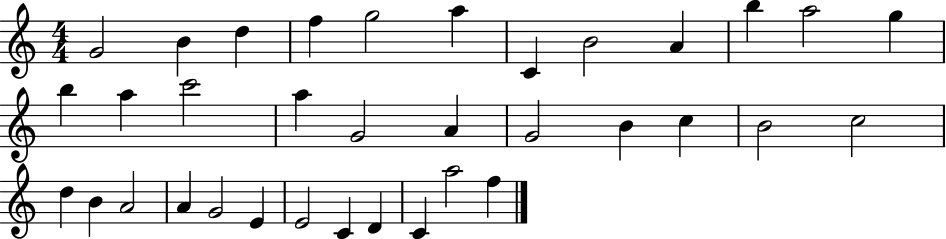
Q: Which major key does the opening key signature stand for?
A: C major